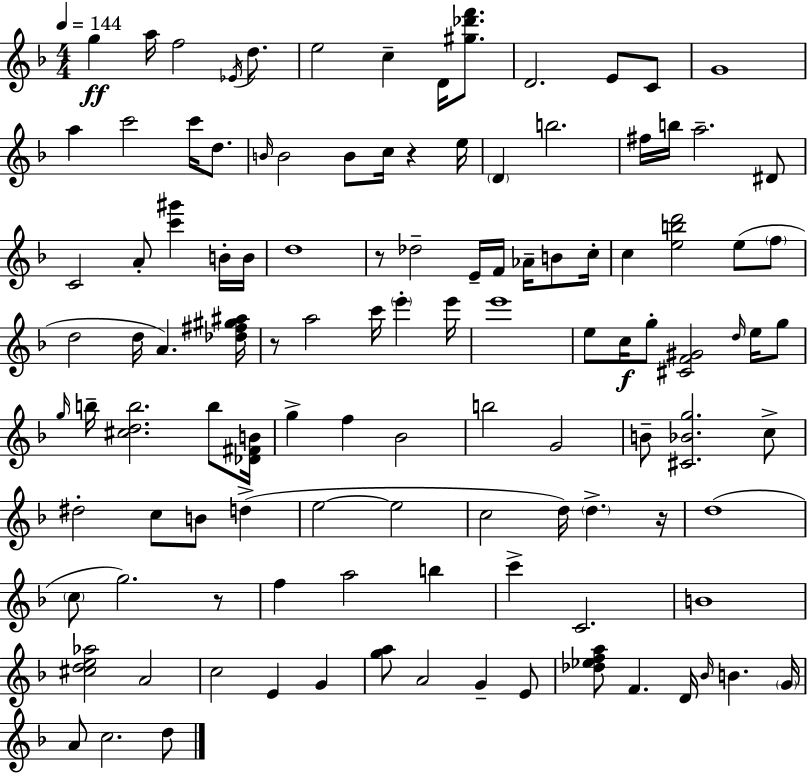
{
  \clef treble
  \numericTimeSignature
  \time 4/4
  \key d \minor
  \tempo 4 = 144
  g''4\ff a''16 f''2 \acciaccatura { ees'16 } d''8. | e''2 c''4-- d'16 <gis'' des''' f'''>8. | d'2. e'8 c'8 | g'1 | \break a''4 c'''2 c'''16 d''8. | \grace { b'16 } b'2 b'8 c''16 r4 e''16 | \parenthesize d'4 b''2. | fis''16 b''16 a''2.-- dis'8 | \break c'2 a'8-. <c''' gis'''>4 b'16-. b'16 | d''1 | r8 des''2-- e'16-- f'16 aes'16-- b'8 c''16-. | c''4 <e'' b'' d'''>2 e''8( \parenthesize f''8 | \break d''2 d''16 a'4.) <des'' fis'' gis'' ais''>16 | r8 a''2 c'''16 \parenthesize e'''4-. e'''16 | e'''1 | e''8 c''16\f g''8-. <cis' f' gis'>2 \grace { d''16 } e''16 g''8 | \break \grace { g''16 } b''16-- <cis'' d'' b''>2. b''8 <des' fis' b'>16 | g''4-> f''4 bes'2 | b''2 g'2 | b'8-- <cis' bes' g''>2. c''8-> | \break dis''2-. c''8 b'8 d''4->( | e''2~ e''2 | c''2 d''16) \parenthesize d''4.-> r16 | d''1( | \break \parenthesize c''8 g''2.) r8 | f''4 a''2 b''4 | c'''4-> c'2. | b'1 | \break <cis'' d'' e'' aes''>2 a'2 | c''2 e'4 g'4 | <g'' a''>8 a'2 g'4-- e'8 | <des'' ees'' f'' a''>8 f'4. d'16 \grace { bes'16 } b'4. \parenthesize g'16 | \break a'8 c''2. d''8 | \bar "|."
}